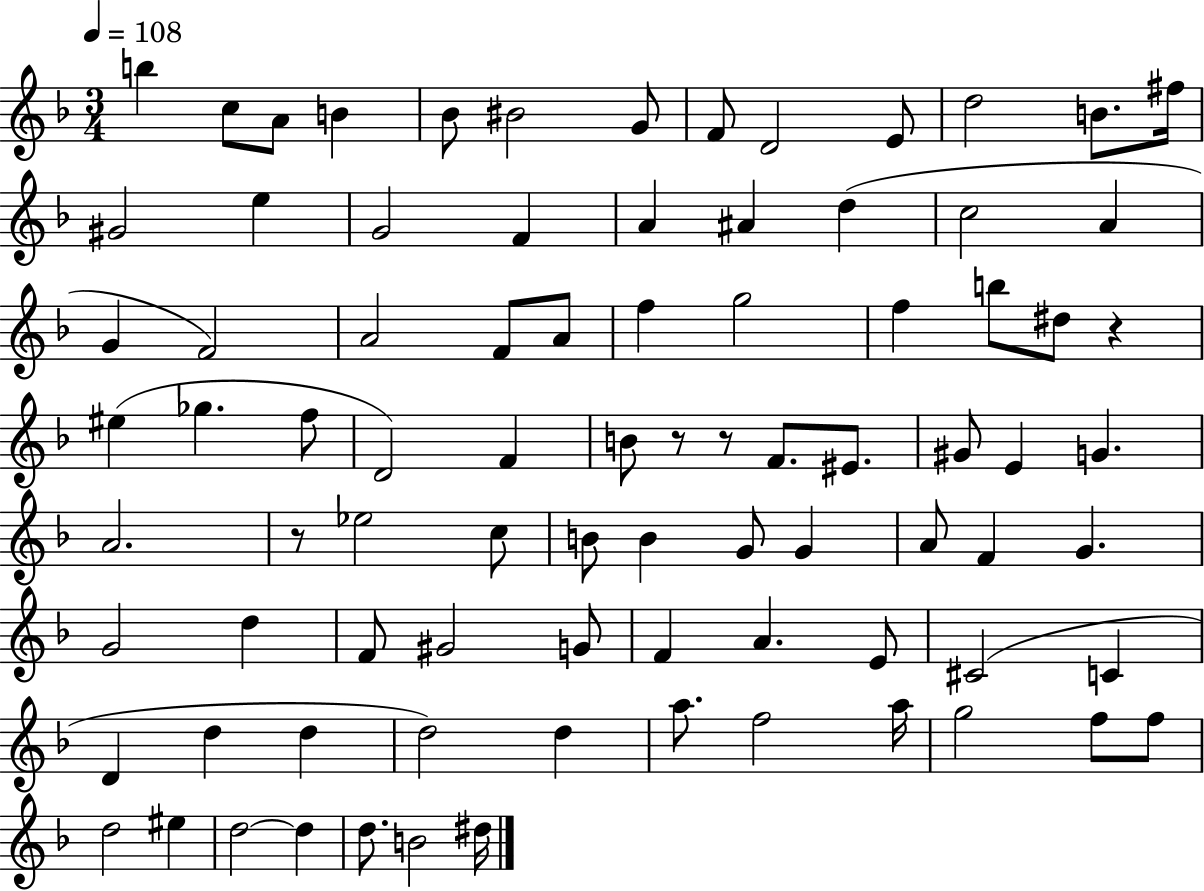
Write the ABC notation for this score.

X:1
T:
M:3/4
L:1/8
Q:1/4=108
K:F
=b2 c A =B2 | B ^B4 G | F D4 E | d4 =B3/2 ^f/2 |
^G4 e2 | G4 F2 | A2 ^A2 (d2 | c4 A2 |
G2 F4) | A4 F A | f2 g4 | f2 =b ^d z2 |
(^e2 _g3 f | D4) F2 | =B z z F3/2 ^E3/2 | ^G E2 =G3 |
A6 | z _e4 c | =B =B2 G G2 | A F2 G3 |
G4 d2 | F ^G4 =G | F2 A3 E | (^C4 =C2 |
D2 d2 d2 | d4) d2 | a3/2 f4 a/2 | g4 f f |
d4 ^e2 | d4- d2 | d3/2 =B4 ^d/2 |]